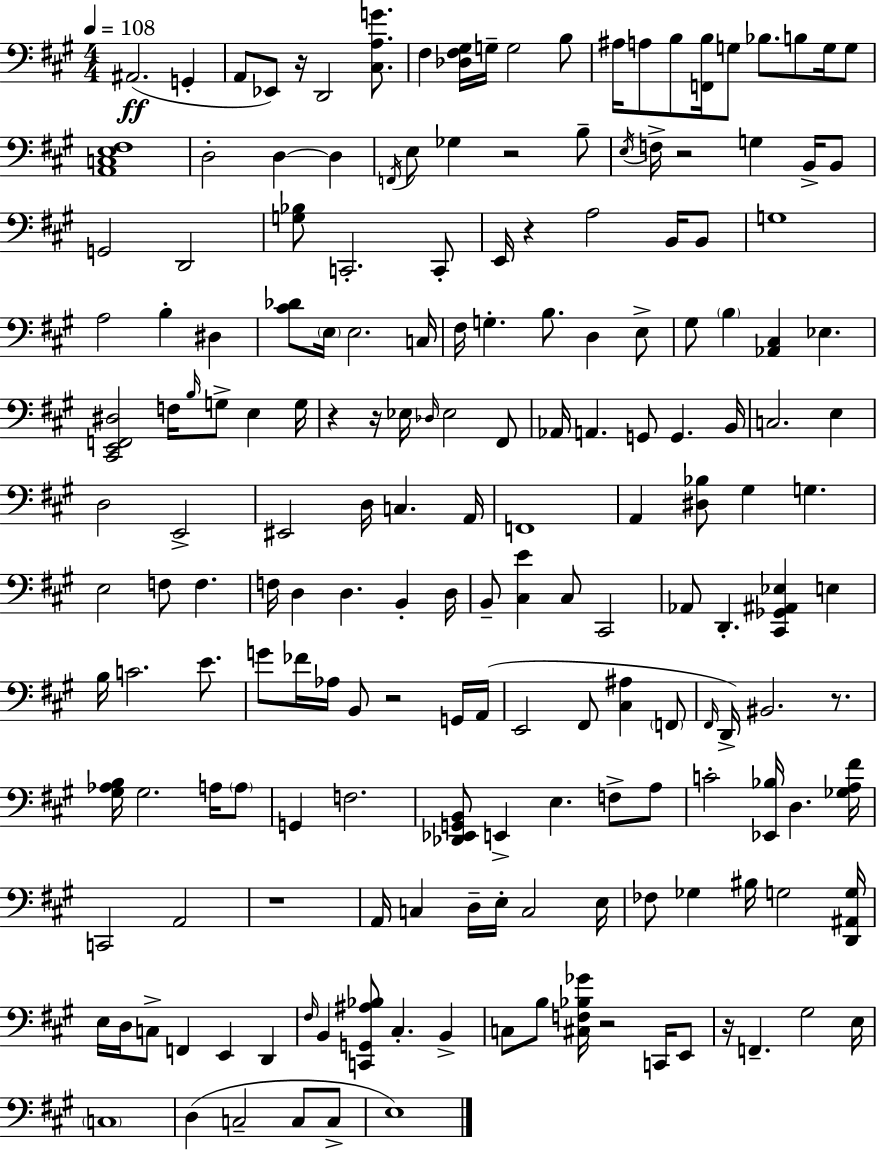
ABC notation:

X:1
T:
M:4/4
L:1/8
Q:1/4=108
K:A clef=bass
(!ff!^A,,6 .=G,,2 | A,, _E,,) z/2 D,,4 [C,A,=G]3/2 | F,2 [_D,F,G,]/2 !tenuto!=G,/2 =G,4 B, | ^A,/2 =A, B, [=F,,B,]/2 =G, _B,3/2 =B, =G,/2 =G, |
[A,,=C,E,F,]8 | .D,4 D,2- D,2 | {/=F,,/2} E, _G,2 z4 !tenuto!B, | {/E,/2} !accent!=F,/2 z4 =G,2 !accent!B,,/2 B,, |
=G,,4 D,,4 | [=G,_B,] .=C,,6 .=C,, | E,,/2 z2 A,4 B,,/2 B,, | =G,8 |
A,4 .B,2 ^D,2 | [C_D] E,/2 E,6 =C,/2 | F,/2 .=G,3 B,3/2 D,2 !accent!E, | G, B,2 [_A,,C,]2 _E,3 |
[C,,E,,=F,,^D,]4 =F,/2 {B,/2} !accent!=G, E,2 =G,/2 | z2 z/2 _E,/2 {_D,/2} _E,4 F,, | _A,,/2 =A,,3 =G,, =G,,3 B,,/2 | =C,6 E,2 |
D,4 !accent!E,,4 | ^E,,4 D,/2 =C,3 A,,/2 | =F,,8 | A,,2 [^D,_B,] G,2 =G,3 |
E,4 =F, =F,3 | =F,/2 D,2 D,3 .B,,2 D,/2 | !tenuto!B,, [C,E]2 C, C,,4 | _A,, .D,,3 [C,,_G,,^A,,_E,]2 =E,2 |
B,/2 =C6 E3/2 | =G _F/2 _A,/2 B,, z4 =G,,/2 (=A,,/2 | E,,4 F,, [C,^A,]2 =F,, | {F,,/2} !accent!D,,/2) ^B,,6 z3/2 |
[G,_A,B,]/2 G,6 =A,/2 =A, | =G,,2 =F,6 | [_D,,_E,,=G,,B,,] !accent!=E,,2 =E,3 !accent!=F, A, | .=C4 [_E,,_B,]/2 D,3 [_G,A,F]/2 |
=C,,4 A,,4 | z8 | A,,/2 =C,2 !tenuto!D,/2 .E,/2 =C,4 E,/2 | _F, _G,2 ^B,/2 =G,4 [D,,^A,,=G,]/2 |
E,/2 D,/2 !accent!=C, =F,,2 E,,2 D,,2 | {F,/2} B,,2 [=C,,=G,,^A,_B,] .^C,3 !accent!=B,,2 | =C, B, [^C,=F,_B,_G]/2 z4 =C,,/2 E,, | z/2 !tenuto!=F,,3 G,4 E,/2 |
=C,8 | (D,2 !tenuto!=C,4 =C, !accent!=C, | E,8) |]